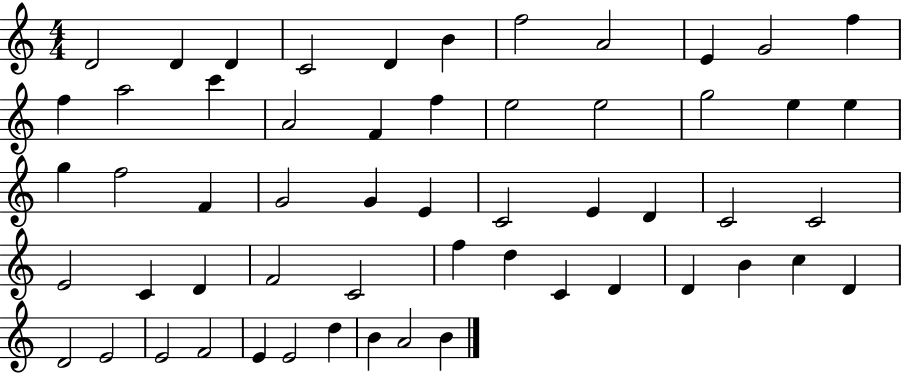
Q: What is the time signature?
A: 4/4